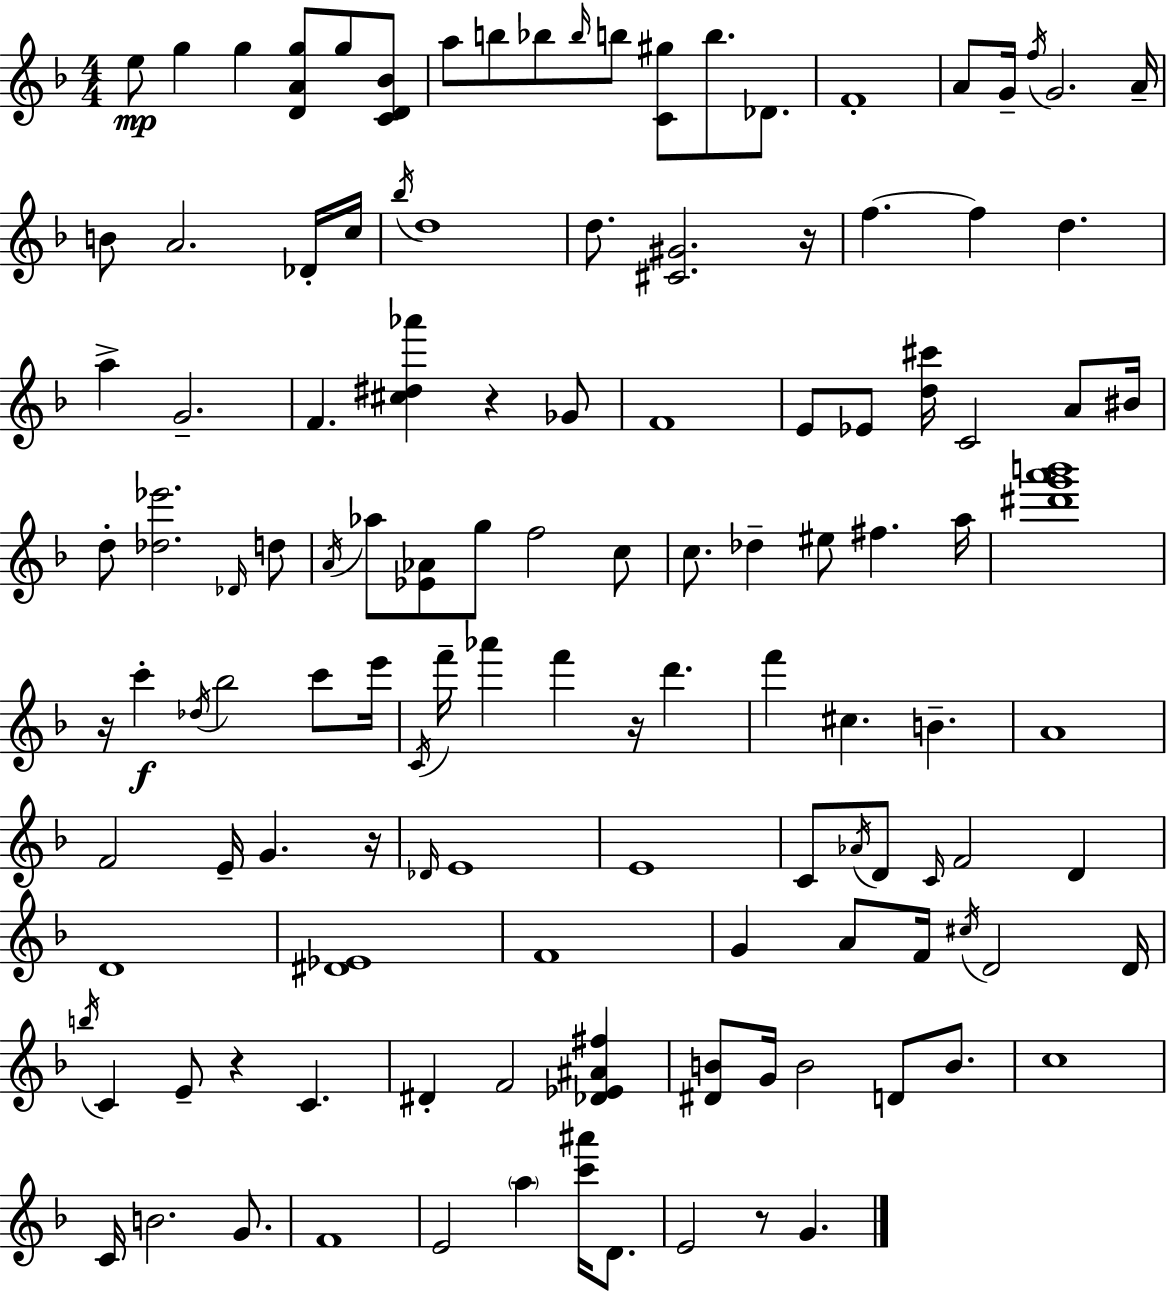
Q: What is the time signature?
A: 4/4